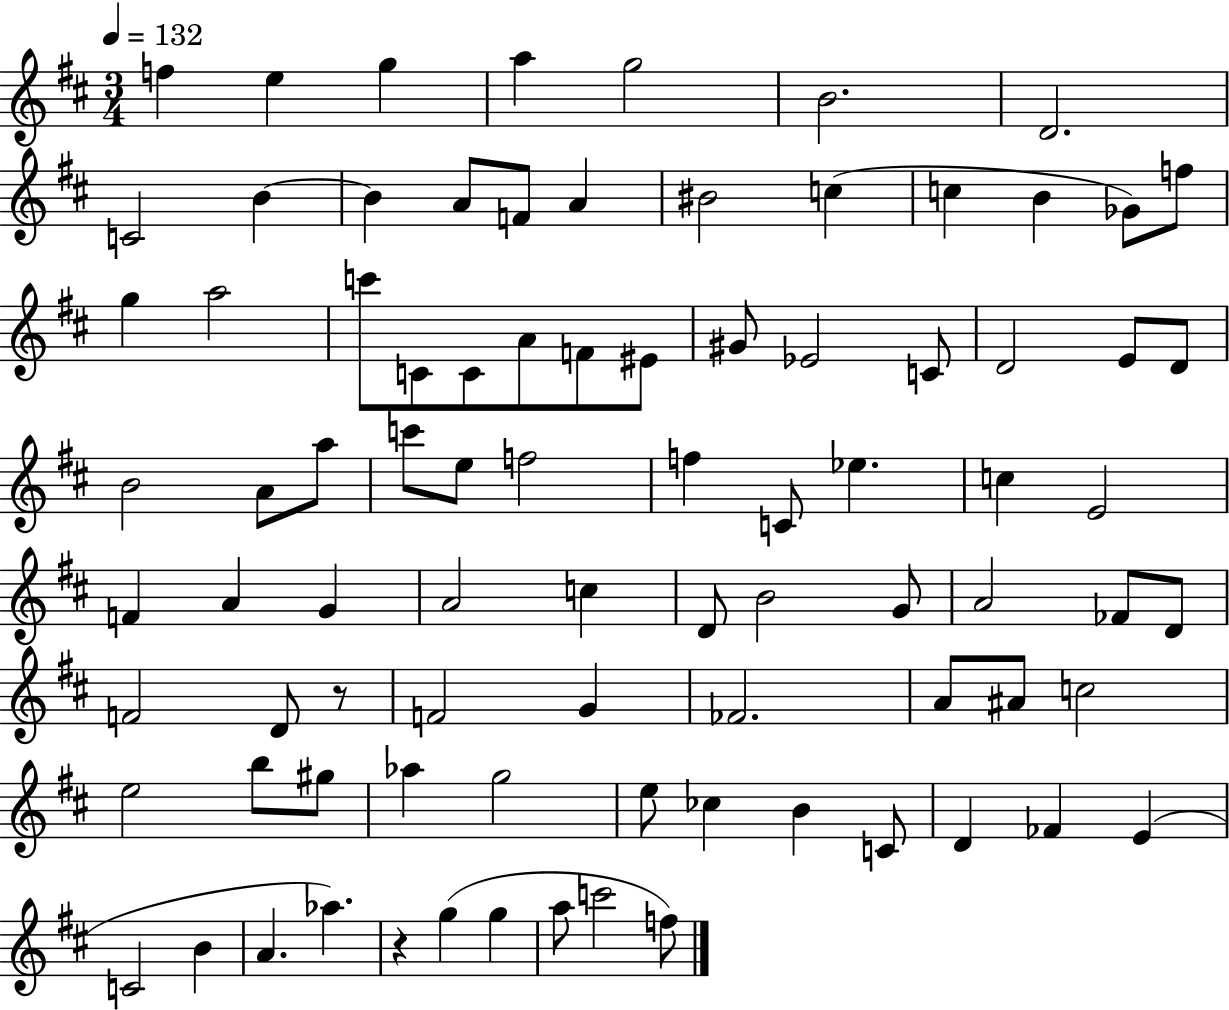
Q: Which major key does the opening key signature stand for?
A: D major